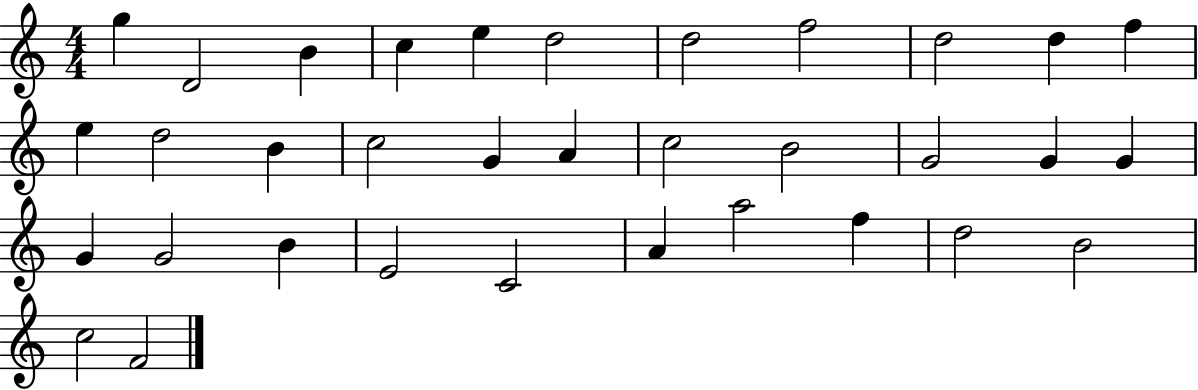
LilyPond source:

{
  \clef treble
  \numericTimeSignature
  \time 4/4
  \key c \major
  g''4 d'2 b'4 | c''4 e''4 d''2 | d''2 f''2 | d''2 d''4 f''4 | \break e''4 d''2 b'4 | c''2 g'4 a'4 | c''2 b'2 | g'2 g'4 g'4 | \break g'4 g'2 b'4 | e'2 c'2 | a'4 a''2 f''4 | d''2 b'2 | \break c''2 f'2 | \bar "|."
}